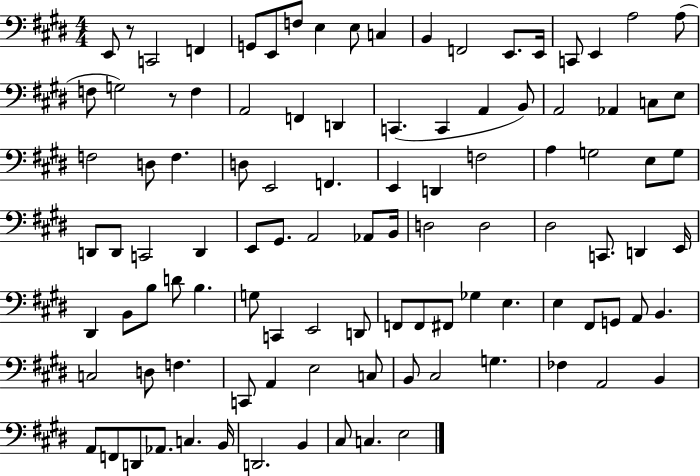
{
  \clef bass
  \numericTimeSignature
  \time 4/4
  \key e \major
  e,8 r8 c,2 f,4 | g,8 e,8 f8 e4 e8 c4 | b,4 f,2 e,8. e,16 | c,8 e,4 a2 a8( | \break f8 g2) r8 f4 | a,2 f,4 d,4 | c,4.( c,4 a,4 b,8) | a,2 aes,4 c8 e8 | \break f2 d8 f4. | d8 e,2 f,4. | e,4 d,4 f2 | a4 g2 e8 g8 | \break d,8 d,8 c,2 d,4 | e,8 gis,8. a,2 aes,8 b,16 | d2 d2 | dis2 c,8. d,4 e,16 | \break dis,4 b,8 b8 d'8 b4. | g8 c,4 e,2 d,8 | f,8 f,8 fis,8 ges4 e4. | e4 fis,8 g,8 a,8 b,4. | \break c2 d8 f4. | c,8 a,4 e2 c8 | b,8 cis2 g4. | fes4 a,2 b,4 | \break a,8 f,8 d,8 aes,8. c4. b,16 | d,2. b,4 | cis8 c4. e2 | \bar "|."
}